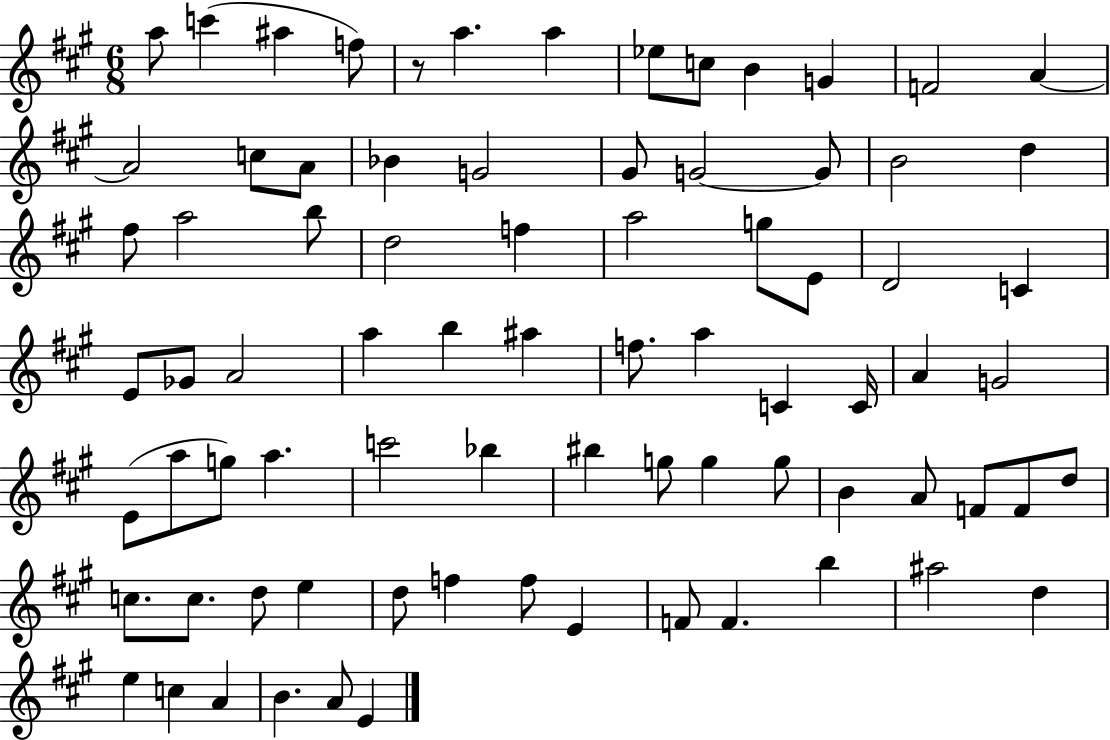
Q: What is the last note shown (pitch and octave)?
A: E4